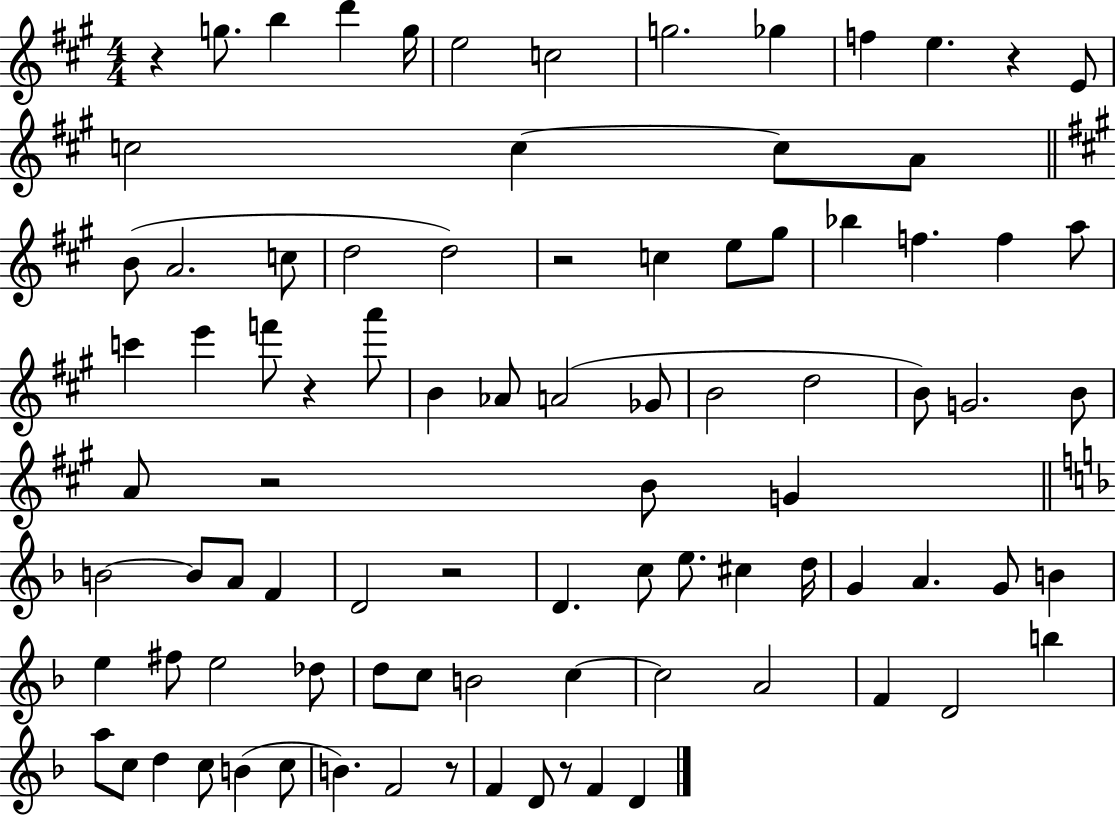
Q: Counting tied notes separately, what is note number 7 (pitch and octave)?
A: G5